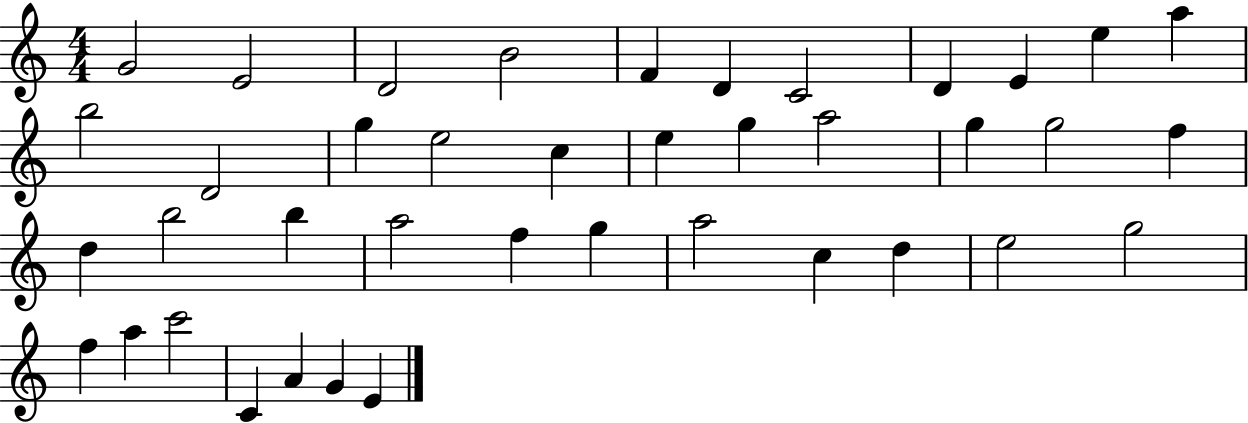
{
  \clef treble
  \numericTimeSignature
  \time 4/4
  \key c \major
  g'2 e'2 | d'2 b'2 | f'4 d'4 c'2 | d'4 e'4 e''4 a''4 | \break b''2 d'2 | g''4 e''2 c''4 | e''4 g''4 a''2 | g''4 g''2 f''4 | \break d''4 b''2 b''4 | a''2 f''4 g''4 | a''2 c''4 d''4 | e''2 g''2 | \break f''4 a''4 c'''2 | c'4 a'4 g'4 e'4 | \bar "|."
}